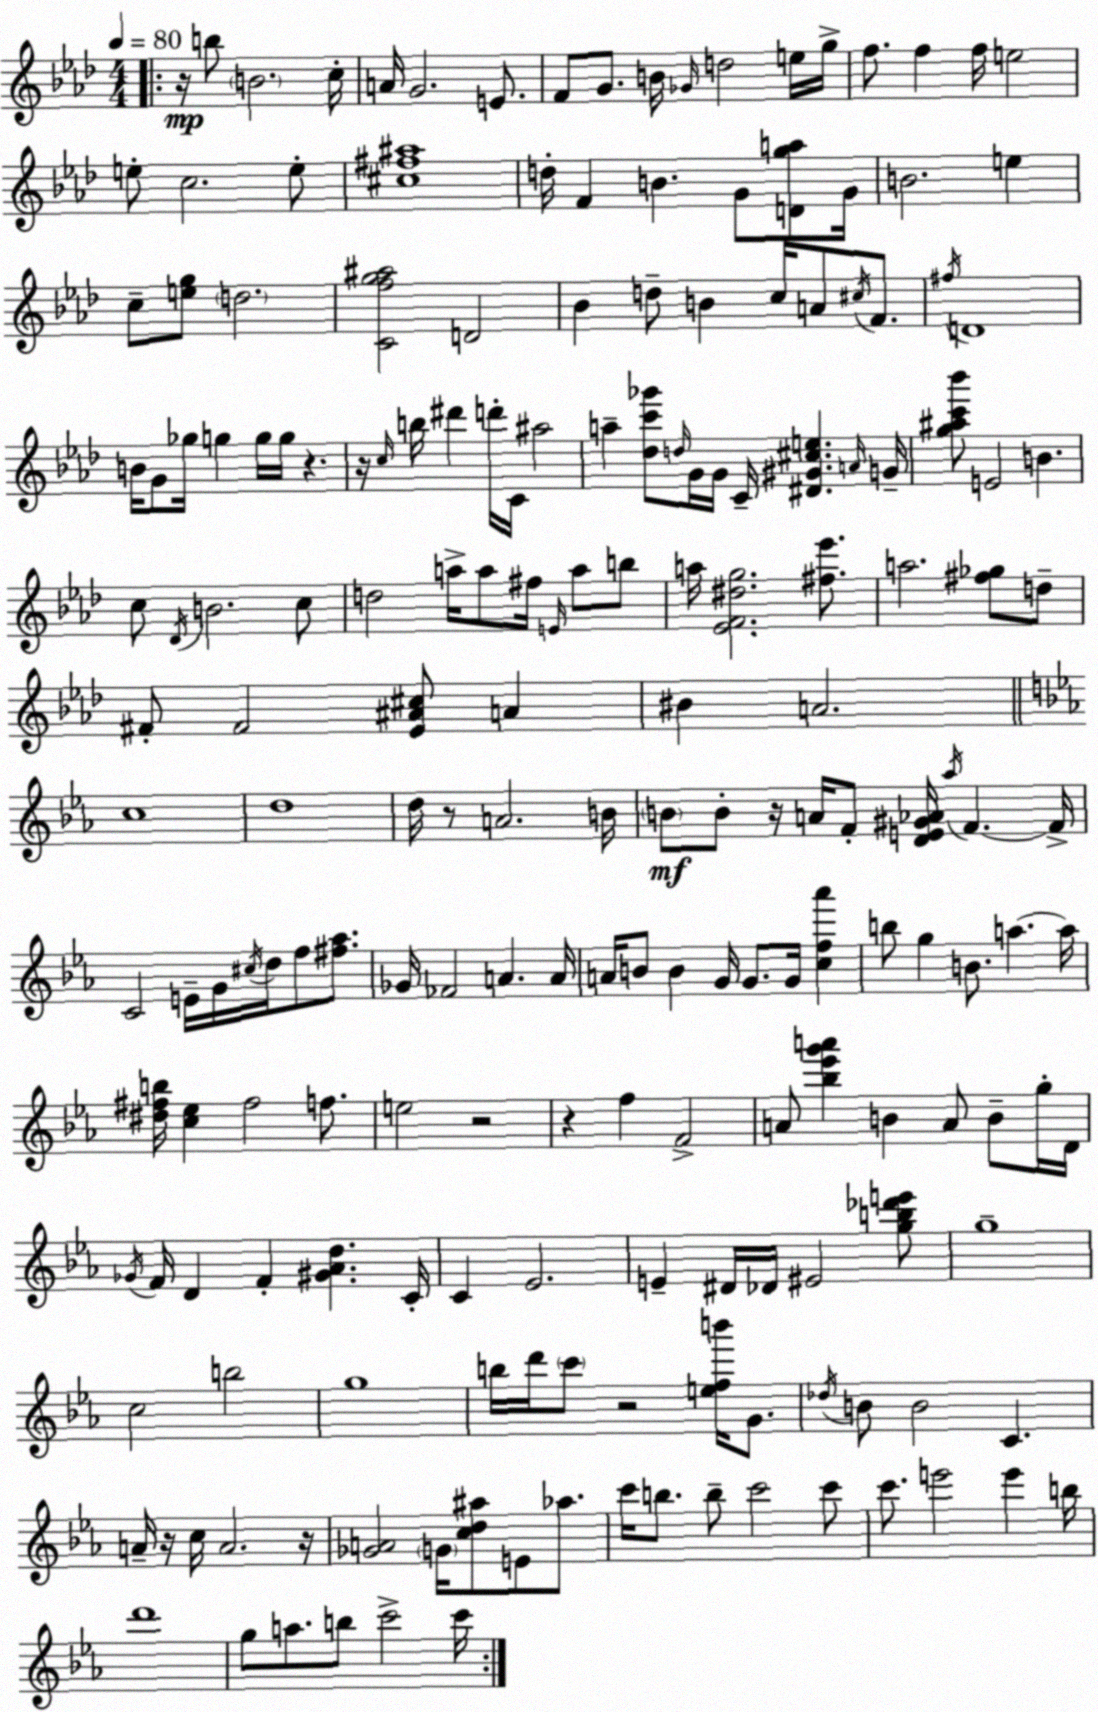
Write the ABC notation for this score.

X:1
T:
M:4/4
L:1/8
Q:1/4=80
K:Fm
|: !mp!z/2 =b =B6 .c/2 | =A/2 G6 =E3/2 | F G3/2 =B/2 {_G/2} =d4 =e/2 !accent!=g/2 | f3/2 f2 f/2 =e4 |
.=e c6 .=e | [^c^f^a]8 | .=d/2 F2 =B3 G [=Dg=a] G/2 | =B6 =e2 |
!tenuto!c [=eg] =d6 | [Cfg^a]4 =D4 | B2 !tenuto!=d =B2 c/2 =A {/^c/2} F3/2 | {/^f/2} =D8 |
=B/2 G _g/2 =g2 =g/2 =g/2 z3 | z/2 {c/2} =b/2 ^d'2 .=d'/2 C/2 ^a4 | !tenuto!=a2 [dc'_g'] {=d/2} =G/2 =G/2 !tenuto!C/2 [^D^G^c=e]3 {=A/2} !tenuto!=G/2 | [g^ac'b'] =E4 =B3 |
c {/D/2} =B6 c | =d4 !accent!=a/2 =a ^f/2 {=E/2} =a =b | =a/2 [EF^dg]6 [^fe']3/2 | =a6 [^f_g] !tenuto!=d |
.^F ^F4 [E^A^c] =A2 | ^B2 =A6 ||
K:Eb
c8 | d8 | d/2 z =A6 =B/2 | !mf!=B .=B z/2 =A/2 .F [D=E^G_A]/2 {/_a/2} F3- !accent!F/2 |
C4 !tenuto!=E/2 G/2 {/^c/2} d/2 f [^fa]3/2 | _G/2 _F4 =A3 =A/2 | =A/2 =B =B2 G/2 G3/2 G/2 [cf_a']2 | =b g2 =B3/2 =a3- =a/2 |
[^d^f=b]/2 [ce]2 ^f4 =f3/2 | =e4 z4 | z2 f2 !accent!F4 | =A [be'g'=a']2 =B2 =A !tenuto!=B .g/2 D/2 |
{/_G/2} F/2 D2 .F2 [^GAd]3 .C/2 | C2 E6 | !tenuto!=E2 ^D/2 _D/2 ^E4 [g=b_d'=e'] | !tenuto!g8 |
c4 =b4 | g8 | =b/2 d'/2 c' z4 [=ef=b']/2 G3/2 | {/_d/2} =B =B4 C3 |
!tenuto!=A/2 z/2 c/2 =A6 z/2 | [_G=A]4 =G/2 [cd^a] =E _a3/2 | c'/2 =b3/2 !tenuto!=b c'4 c' | c'3/2 =e'4 =e'2 =b/2 |
d'8 | g =a3/2 =b !accent!c'4 c'/2 :|